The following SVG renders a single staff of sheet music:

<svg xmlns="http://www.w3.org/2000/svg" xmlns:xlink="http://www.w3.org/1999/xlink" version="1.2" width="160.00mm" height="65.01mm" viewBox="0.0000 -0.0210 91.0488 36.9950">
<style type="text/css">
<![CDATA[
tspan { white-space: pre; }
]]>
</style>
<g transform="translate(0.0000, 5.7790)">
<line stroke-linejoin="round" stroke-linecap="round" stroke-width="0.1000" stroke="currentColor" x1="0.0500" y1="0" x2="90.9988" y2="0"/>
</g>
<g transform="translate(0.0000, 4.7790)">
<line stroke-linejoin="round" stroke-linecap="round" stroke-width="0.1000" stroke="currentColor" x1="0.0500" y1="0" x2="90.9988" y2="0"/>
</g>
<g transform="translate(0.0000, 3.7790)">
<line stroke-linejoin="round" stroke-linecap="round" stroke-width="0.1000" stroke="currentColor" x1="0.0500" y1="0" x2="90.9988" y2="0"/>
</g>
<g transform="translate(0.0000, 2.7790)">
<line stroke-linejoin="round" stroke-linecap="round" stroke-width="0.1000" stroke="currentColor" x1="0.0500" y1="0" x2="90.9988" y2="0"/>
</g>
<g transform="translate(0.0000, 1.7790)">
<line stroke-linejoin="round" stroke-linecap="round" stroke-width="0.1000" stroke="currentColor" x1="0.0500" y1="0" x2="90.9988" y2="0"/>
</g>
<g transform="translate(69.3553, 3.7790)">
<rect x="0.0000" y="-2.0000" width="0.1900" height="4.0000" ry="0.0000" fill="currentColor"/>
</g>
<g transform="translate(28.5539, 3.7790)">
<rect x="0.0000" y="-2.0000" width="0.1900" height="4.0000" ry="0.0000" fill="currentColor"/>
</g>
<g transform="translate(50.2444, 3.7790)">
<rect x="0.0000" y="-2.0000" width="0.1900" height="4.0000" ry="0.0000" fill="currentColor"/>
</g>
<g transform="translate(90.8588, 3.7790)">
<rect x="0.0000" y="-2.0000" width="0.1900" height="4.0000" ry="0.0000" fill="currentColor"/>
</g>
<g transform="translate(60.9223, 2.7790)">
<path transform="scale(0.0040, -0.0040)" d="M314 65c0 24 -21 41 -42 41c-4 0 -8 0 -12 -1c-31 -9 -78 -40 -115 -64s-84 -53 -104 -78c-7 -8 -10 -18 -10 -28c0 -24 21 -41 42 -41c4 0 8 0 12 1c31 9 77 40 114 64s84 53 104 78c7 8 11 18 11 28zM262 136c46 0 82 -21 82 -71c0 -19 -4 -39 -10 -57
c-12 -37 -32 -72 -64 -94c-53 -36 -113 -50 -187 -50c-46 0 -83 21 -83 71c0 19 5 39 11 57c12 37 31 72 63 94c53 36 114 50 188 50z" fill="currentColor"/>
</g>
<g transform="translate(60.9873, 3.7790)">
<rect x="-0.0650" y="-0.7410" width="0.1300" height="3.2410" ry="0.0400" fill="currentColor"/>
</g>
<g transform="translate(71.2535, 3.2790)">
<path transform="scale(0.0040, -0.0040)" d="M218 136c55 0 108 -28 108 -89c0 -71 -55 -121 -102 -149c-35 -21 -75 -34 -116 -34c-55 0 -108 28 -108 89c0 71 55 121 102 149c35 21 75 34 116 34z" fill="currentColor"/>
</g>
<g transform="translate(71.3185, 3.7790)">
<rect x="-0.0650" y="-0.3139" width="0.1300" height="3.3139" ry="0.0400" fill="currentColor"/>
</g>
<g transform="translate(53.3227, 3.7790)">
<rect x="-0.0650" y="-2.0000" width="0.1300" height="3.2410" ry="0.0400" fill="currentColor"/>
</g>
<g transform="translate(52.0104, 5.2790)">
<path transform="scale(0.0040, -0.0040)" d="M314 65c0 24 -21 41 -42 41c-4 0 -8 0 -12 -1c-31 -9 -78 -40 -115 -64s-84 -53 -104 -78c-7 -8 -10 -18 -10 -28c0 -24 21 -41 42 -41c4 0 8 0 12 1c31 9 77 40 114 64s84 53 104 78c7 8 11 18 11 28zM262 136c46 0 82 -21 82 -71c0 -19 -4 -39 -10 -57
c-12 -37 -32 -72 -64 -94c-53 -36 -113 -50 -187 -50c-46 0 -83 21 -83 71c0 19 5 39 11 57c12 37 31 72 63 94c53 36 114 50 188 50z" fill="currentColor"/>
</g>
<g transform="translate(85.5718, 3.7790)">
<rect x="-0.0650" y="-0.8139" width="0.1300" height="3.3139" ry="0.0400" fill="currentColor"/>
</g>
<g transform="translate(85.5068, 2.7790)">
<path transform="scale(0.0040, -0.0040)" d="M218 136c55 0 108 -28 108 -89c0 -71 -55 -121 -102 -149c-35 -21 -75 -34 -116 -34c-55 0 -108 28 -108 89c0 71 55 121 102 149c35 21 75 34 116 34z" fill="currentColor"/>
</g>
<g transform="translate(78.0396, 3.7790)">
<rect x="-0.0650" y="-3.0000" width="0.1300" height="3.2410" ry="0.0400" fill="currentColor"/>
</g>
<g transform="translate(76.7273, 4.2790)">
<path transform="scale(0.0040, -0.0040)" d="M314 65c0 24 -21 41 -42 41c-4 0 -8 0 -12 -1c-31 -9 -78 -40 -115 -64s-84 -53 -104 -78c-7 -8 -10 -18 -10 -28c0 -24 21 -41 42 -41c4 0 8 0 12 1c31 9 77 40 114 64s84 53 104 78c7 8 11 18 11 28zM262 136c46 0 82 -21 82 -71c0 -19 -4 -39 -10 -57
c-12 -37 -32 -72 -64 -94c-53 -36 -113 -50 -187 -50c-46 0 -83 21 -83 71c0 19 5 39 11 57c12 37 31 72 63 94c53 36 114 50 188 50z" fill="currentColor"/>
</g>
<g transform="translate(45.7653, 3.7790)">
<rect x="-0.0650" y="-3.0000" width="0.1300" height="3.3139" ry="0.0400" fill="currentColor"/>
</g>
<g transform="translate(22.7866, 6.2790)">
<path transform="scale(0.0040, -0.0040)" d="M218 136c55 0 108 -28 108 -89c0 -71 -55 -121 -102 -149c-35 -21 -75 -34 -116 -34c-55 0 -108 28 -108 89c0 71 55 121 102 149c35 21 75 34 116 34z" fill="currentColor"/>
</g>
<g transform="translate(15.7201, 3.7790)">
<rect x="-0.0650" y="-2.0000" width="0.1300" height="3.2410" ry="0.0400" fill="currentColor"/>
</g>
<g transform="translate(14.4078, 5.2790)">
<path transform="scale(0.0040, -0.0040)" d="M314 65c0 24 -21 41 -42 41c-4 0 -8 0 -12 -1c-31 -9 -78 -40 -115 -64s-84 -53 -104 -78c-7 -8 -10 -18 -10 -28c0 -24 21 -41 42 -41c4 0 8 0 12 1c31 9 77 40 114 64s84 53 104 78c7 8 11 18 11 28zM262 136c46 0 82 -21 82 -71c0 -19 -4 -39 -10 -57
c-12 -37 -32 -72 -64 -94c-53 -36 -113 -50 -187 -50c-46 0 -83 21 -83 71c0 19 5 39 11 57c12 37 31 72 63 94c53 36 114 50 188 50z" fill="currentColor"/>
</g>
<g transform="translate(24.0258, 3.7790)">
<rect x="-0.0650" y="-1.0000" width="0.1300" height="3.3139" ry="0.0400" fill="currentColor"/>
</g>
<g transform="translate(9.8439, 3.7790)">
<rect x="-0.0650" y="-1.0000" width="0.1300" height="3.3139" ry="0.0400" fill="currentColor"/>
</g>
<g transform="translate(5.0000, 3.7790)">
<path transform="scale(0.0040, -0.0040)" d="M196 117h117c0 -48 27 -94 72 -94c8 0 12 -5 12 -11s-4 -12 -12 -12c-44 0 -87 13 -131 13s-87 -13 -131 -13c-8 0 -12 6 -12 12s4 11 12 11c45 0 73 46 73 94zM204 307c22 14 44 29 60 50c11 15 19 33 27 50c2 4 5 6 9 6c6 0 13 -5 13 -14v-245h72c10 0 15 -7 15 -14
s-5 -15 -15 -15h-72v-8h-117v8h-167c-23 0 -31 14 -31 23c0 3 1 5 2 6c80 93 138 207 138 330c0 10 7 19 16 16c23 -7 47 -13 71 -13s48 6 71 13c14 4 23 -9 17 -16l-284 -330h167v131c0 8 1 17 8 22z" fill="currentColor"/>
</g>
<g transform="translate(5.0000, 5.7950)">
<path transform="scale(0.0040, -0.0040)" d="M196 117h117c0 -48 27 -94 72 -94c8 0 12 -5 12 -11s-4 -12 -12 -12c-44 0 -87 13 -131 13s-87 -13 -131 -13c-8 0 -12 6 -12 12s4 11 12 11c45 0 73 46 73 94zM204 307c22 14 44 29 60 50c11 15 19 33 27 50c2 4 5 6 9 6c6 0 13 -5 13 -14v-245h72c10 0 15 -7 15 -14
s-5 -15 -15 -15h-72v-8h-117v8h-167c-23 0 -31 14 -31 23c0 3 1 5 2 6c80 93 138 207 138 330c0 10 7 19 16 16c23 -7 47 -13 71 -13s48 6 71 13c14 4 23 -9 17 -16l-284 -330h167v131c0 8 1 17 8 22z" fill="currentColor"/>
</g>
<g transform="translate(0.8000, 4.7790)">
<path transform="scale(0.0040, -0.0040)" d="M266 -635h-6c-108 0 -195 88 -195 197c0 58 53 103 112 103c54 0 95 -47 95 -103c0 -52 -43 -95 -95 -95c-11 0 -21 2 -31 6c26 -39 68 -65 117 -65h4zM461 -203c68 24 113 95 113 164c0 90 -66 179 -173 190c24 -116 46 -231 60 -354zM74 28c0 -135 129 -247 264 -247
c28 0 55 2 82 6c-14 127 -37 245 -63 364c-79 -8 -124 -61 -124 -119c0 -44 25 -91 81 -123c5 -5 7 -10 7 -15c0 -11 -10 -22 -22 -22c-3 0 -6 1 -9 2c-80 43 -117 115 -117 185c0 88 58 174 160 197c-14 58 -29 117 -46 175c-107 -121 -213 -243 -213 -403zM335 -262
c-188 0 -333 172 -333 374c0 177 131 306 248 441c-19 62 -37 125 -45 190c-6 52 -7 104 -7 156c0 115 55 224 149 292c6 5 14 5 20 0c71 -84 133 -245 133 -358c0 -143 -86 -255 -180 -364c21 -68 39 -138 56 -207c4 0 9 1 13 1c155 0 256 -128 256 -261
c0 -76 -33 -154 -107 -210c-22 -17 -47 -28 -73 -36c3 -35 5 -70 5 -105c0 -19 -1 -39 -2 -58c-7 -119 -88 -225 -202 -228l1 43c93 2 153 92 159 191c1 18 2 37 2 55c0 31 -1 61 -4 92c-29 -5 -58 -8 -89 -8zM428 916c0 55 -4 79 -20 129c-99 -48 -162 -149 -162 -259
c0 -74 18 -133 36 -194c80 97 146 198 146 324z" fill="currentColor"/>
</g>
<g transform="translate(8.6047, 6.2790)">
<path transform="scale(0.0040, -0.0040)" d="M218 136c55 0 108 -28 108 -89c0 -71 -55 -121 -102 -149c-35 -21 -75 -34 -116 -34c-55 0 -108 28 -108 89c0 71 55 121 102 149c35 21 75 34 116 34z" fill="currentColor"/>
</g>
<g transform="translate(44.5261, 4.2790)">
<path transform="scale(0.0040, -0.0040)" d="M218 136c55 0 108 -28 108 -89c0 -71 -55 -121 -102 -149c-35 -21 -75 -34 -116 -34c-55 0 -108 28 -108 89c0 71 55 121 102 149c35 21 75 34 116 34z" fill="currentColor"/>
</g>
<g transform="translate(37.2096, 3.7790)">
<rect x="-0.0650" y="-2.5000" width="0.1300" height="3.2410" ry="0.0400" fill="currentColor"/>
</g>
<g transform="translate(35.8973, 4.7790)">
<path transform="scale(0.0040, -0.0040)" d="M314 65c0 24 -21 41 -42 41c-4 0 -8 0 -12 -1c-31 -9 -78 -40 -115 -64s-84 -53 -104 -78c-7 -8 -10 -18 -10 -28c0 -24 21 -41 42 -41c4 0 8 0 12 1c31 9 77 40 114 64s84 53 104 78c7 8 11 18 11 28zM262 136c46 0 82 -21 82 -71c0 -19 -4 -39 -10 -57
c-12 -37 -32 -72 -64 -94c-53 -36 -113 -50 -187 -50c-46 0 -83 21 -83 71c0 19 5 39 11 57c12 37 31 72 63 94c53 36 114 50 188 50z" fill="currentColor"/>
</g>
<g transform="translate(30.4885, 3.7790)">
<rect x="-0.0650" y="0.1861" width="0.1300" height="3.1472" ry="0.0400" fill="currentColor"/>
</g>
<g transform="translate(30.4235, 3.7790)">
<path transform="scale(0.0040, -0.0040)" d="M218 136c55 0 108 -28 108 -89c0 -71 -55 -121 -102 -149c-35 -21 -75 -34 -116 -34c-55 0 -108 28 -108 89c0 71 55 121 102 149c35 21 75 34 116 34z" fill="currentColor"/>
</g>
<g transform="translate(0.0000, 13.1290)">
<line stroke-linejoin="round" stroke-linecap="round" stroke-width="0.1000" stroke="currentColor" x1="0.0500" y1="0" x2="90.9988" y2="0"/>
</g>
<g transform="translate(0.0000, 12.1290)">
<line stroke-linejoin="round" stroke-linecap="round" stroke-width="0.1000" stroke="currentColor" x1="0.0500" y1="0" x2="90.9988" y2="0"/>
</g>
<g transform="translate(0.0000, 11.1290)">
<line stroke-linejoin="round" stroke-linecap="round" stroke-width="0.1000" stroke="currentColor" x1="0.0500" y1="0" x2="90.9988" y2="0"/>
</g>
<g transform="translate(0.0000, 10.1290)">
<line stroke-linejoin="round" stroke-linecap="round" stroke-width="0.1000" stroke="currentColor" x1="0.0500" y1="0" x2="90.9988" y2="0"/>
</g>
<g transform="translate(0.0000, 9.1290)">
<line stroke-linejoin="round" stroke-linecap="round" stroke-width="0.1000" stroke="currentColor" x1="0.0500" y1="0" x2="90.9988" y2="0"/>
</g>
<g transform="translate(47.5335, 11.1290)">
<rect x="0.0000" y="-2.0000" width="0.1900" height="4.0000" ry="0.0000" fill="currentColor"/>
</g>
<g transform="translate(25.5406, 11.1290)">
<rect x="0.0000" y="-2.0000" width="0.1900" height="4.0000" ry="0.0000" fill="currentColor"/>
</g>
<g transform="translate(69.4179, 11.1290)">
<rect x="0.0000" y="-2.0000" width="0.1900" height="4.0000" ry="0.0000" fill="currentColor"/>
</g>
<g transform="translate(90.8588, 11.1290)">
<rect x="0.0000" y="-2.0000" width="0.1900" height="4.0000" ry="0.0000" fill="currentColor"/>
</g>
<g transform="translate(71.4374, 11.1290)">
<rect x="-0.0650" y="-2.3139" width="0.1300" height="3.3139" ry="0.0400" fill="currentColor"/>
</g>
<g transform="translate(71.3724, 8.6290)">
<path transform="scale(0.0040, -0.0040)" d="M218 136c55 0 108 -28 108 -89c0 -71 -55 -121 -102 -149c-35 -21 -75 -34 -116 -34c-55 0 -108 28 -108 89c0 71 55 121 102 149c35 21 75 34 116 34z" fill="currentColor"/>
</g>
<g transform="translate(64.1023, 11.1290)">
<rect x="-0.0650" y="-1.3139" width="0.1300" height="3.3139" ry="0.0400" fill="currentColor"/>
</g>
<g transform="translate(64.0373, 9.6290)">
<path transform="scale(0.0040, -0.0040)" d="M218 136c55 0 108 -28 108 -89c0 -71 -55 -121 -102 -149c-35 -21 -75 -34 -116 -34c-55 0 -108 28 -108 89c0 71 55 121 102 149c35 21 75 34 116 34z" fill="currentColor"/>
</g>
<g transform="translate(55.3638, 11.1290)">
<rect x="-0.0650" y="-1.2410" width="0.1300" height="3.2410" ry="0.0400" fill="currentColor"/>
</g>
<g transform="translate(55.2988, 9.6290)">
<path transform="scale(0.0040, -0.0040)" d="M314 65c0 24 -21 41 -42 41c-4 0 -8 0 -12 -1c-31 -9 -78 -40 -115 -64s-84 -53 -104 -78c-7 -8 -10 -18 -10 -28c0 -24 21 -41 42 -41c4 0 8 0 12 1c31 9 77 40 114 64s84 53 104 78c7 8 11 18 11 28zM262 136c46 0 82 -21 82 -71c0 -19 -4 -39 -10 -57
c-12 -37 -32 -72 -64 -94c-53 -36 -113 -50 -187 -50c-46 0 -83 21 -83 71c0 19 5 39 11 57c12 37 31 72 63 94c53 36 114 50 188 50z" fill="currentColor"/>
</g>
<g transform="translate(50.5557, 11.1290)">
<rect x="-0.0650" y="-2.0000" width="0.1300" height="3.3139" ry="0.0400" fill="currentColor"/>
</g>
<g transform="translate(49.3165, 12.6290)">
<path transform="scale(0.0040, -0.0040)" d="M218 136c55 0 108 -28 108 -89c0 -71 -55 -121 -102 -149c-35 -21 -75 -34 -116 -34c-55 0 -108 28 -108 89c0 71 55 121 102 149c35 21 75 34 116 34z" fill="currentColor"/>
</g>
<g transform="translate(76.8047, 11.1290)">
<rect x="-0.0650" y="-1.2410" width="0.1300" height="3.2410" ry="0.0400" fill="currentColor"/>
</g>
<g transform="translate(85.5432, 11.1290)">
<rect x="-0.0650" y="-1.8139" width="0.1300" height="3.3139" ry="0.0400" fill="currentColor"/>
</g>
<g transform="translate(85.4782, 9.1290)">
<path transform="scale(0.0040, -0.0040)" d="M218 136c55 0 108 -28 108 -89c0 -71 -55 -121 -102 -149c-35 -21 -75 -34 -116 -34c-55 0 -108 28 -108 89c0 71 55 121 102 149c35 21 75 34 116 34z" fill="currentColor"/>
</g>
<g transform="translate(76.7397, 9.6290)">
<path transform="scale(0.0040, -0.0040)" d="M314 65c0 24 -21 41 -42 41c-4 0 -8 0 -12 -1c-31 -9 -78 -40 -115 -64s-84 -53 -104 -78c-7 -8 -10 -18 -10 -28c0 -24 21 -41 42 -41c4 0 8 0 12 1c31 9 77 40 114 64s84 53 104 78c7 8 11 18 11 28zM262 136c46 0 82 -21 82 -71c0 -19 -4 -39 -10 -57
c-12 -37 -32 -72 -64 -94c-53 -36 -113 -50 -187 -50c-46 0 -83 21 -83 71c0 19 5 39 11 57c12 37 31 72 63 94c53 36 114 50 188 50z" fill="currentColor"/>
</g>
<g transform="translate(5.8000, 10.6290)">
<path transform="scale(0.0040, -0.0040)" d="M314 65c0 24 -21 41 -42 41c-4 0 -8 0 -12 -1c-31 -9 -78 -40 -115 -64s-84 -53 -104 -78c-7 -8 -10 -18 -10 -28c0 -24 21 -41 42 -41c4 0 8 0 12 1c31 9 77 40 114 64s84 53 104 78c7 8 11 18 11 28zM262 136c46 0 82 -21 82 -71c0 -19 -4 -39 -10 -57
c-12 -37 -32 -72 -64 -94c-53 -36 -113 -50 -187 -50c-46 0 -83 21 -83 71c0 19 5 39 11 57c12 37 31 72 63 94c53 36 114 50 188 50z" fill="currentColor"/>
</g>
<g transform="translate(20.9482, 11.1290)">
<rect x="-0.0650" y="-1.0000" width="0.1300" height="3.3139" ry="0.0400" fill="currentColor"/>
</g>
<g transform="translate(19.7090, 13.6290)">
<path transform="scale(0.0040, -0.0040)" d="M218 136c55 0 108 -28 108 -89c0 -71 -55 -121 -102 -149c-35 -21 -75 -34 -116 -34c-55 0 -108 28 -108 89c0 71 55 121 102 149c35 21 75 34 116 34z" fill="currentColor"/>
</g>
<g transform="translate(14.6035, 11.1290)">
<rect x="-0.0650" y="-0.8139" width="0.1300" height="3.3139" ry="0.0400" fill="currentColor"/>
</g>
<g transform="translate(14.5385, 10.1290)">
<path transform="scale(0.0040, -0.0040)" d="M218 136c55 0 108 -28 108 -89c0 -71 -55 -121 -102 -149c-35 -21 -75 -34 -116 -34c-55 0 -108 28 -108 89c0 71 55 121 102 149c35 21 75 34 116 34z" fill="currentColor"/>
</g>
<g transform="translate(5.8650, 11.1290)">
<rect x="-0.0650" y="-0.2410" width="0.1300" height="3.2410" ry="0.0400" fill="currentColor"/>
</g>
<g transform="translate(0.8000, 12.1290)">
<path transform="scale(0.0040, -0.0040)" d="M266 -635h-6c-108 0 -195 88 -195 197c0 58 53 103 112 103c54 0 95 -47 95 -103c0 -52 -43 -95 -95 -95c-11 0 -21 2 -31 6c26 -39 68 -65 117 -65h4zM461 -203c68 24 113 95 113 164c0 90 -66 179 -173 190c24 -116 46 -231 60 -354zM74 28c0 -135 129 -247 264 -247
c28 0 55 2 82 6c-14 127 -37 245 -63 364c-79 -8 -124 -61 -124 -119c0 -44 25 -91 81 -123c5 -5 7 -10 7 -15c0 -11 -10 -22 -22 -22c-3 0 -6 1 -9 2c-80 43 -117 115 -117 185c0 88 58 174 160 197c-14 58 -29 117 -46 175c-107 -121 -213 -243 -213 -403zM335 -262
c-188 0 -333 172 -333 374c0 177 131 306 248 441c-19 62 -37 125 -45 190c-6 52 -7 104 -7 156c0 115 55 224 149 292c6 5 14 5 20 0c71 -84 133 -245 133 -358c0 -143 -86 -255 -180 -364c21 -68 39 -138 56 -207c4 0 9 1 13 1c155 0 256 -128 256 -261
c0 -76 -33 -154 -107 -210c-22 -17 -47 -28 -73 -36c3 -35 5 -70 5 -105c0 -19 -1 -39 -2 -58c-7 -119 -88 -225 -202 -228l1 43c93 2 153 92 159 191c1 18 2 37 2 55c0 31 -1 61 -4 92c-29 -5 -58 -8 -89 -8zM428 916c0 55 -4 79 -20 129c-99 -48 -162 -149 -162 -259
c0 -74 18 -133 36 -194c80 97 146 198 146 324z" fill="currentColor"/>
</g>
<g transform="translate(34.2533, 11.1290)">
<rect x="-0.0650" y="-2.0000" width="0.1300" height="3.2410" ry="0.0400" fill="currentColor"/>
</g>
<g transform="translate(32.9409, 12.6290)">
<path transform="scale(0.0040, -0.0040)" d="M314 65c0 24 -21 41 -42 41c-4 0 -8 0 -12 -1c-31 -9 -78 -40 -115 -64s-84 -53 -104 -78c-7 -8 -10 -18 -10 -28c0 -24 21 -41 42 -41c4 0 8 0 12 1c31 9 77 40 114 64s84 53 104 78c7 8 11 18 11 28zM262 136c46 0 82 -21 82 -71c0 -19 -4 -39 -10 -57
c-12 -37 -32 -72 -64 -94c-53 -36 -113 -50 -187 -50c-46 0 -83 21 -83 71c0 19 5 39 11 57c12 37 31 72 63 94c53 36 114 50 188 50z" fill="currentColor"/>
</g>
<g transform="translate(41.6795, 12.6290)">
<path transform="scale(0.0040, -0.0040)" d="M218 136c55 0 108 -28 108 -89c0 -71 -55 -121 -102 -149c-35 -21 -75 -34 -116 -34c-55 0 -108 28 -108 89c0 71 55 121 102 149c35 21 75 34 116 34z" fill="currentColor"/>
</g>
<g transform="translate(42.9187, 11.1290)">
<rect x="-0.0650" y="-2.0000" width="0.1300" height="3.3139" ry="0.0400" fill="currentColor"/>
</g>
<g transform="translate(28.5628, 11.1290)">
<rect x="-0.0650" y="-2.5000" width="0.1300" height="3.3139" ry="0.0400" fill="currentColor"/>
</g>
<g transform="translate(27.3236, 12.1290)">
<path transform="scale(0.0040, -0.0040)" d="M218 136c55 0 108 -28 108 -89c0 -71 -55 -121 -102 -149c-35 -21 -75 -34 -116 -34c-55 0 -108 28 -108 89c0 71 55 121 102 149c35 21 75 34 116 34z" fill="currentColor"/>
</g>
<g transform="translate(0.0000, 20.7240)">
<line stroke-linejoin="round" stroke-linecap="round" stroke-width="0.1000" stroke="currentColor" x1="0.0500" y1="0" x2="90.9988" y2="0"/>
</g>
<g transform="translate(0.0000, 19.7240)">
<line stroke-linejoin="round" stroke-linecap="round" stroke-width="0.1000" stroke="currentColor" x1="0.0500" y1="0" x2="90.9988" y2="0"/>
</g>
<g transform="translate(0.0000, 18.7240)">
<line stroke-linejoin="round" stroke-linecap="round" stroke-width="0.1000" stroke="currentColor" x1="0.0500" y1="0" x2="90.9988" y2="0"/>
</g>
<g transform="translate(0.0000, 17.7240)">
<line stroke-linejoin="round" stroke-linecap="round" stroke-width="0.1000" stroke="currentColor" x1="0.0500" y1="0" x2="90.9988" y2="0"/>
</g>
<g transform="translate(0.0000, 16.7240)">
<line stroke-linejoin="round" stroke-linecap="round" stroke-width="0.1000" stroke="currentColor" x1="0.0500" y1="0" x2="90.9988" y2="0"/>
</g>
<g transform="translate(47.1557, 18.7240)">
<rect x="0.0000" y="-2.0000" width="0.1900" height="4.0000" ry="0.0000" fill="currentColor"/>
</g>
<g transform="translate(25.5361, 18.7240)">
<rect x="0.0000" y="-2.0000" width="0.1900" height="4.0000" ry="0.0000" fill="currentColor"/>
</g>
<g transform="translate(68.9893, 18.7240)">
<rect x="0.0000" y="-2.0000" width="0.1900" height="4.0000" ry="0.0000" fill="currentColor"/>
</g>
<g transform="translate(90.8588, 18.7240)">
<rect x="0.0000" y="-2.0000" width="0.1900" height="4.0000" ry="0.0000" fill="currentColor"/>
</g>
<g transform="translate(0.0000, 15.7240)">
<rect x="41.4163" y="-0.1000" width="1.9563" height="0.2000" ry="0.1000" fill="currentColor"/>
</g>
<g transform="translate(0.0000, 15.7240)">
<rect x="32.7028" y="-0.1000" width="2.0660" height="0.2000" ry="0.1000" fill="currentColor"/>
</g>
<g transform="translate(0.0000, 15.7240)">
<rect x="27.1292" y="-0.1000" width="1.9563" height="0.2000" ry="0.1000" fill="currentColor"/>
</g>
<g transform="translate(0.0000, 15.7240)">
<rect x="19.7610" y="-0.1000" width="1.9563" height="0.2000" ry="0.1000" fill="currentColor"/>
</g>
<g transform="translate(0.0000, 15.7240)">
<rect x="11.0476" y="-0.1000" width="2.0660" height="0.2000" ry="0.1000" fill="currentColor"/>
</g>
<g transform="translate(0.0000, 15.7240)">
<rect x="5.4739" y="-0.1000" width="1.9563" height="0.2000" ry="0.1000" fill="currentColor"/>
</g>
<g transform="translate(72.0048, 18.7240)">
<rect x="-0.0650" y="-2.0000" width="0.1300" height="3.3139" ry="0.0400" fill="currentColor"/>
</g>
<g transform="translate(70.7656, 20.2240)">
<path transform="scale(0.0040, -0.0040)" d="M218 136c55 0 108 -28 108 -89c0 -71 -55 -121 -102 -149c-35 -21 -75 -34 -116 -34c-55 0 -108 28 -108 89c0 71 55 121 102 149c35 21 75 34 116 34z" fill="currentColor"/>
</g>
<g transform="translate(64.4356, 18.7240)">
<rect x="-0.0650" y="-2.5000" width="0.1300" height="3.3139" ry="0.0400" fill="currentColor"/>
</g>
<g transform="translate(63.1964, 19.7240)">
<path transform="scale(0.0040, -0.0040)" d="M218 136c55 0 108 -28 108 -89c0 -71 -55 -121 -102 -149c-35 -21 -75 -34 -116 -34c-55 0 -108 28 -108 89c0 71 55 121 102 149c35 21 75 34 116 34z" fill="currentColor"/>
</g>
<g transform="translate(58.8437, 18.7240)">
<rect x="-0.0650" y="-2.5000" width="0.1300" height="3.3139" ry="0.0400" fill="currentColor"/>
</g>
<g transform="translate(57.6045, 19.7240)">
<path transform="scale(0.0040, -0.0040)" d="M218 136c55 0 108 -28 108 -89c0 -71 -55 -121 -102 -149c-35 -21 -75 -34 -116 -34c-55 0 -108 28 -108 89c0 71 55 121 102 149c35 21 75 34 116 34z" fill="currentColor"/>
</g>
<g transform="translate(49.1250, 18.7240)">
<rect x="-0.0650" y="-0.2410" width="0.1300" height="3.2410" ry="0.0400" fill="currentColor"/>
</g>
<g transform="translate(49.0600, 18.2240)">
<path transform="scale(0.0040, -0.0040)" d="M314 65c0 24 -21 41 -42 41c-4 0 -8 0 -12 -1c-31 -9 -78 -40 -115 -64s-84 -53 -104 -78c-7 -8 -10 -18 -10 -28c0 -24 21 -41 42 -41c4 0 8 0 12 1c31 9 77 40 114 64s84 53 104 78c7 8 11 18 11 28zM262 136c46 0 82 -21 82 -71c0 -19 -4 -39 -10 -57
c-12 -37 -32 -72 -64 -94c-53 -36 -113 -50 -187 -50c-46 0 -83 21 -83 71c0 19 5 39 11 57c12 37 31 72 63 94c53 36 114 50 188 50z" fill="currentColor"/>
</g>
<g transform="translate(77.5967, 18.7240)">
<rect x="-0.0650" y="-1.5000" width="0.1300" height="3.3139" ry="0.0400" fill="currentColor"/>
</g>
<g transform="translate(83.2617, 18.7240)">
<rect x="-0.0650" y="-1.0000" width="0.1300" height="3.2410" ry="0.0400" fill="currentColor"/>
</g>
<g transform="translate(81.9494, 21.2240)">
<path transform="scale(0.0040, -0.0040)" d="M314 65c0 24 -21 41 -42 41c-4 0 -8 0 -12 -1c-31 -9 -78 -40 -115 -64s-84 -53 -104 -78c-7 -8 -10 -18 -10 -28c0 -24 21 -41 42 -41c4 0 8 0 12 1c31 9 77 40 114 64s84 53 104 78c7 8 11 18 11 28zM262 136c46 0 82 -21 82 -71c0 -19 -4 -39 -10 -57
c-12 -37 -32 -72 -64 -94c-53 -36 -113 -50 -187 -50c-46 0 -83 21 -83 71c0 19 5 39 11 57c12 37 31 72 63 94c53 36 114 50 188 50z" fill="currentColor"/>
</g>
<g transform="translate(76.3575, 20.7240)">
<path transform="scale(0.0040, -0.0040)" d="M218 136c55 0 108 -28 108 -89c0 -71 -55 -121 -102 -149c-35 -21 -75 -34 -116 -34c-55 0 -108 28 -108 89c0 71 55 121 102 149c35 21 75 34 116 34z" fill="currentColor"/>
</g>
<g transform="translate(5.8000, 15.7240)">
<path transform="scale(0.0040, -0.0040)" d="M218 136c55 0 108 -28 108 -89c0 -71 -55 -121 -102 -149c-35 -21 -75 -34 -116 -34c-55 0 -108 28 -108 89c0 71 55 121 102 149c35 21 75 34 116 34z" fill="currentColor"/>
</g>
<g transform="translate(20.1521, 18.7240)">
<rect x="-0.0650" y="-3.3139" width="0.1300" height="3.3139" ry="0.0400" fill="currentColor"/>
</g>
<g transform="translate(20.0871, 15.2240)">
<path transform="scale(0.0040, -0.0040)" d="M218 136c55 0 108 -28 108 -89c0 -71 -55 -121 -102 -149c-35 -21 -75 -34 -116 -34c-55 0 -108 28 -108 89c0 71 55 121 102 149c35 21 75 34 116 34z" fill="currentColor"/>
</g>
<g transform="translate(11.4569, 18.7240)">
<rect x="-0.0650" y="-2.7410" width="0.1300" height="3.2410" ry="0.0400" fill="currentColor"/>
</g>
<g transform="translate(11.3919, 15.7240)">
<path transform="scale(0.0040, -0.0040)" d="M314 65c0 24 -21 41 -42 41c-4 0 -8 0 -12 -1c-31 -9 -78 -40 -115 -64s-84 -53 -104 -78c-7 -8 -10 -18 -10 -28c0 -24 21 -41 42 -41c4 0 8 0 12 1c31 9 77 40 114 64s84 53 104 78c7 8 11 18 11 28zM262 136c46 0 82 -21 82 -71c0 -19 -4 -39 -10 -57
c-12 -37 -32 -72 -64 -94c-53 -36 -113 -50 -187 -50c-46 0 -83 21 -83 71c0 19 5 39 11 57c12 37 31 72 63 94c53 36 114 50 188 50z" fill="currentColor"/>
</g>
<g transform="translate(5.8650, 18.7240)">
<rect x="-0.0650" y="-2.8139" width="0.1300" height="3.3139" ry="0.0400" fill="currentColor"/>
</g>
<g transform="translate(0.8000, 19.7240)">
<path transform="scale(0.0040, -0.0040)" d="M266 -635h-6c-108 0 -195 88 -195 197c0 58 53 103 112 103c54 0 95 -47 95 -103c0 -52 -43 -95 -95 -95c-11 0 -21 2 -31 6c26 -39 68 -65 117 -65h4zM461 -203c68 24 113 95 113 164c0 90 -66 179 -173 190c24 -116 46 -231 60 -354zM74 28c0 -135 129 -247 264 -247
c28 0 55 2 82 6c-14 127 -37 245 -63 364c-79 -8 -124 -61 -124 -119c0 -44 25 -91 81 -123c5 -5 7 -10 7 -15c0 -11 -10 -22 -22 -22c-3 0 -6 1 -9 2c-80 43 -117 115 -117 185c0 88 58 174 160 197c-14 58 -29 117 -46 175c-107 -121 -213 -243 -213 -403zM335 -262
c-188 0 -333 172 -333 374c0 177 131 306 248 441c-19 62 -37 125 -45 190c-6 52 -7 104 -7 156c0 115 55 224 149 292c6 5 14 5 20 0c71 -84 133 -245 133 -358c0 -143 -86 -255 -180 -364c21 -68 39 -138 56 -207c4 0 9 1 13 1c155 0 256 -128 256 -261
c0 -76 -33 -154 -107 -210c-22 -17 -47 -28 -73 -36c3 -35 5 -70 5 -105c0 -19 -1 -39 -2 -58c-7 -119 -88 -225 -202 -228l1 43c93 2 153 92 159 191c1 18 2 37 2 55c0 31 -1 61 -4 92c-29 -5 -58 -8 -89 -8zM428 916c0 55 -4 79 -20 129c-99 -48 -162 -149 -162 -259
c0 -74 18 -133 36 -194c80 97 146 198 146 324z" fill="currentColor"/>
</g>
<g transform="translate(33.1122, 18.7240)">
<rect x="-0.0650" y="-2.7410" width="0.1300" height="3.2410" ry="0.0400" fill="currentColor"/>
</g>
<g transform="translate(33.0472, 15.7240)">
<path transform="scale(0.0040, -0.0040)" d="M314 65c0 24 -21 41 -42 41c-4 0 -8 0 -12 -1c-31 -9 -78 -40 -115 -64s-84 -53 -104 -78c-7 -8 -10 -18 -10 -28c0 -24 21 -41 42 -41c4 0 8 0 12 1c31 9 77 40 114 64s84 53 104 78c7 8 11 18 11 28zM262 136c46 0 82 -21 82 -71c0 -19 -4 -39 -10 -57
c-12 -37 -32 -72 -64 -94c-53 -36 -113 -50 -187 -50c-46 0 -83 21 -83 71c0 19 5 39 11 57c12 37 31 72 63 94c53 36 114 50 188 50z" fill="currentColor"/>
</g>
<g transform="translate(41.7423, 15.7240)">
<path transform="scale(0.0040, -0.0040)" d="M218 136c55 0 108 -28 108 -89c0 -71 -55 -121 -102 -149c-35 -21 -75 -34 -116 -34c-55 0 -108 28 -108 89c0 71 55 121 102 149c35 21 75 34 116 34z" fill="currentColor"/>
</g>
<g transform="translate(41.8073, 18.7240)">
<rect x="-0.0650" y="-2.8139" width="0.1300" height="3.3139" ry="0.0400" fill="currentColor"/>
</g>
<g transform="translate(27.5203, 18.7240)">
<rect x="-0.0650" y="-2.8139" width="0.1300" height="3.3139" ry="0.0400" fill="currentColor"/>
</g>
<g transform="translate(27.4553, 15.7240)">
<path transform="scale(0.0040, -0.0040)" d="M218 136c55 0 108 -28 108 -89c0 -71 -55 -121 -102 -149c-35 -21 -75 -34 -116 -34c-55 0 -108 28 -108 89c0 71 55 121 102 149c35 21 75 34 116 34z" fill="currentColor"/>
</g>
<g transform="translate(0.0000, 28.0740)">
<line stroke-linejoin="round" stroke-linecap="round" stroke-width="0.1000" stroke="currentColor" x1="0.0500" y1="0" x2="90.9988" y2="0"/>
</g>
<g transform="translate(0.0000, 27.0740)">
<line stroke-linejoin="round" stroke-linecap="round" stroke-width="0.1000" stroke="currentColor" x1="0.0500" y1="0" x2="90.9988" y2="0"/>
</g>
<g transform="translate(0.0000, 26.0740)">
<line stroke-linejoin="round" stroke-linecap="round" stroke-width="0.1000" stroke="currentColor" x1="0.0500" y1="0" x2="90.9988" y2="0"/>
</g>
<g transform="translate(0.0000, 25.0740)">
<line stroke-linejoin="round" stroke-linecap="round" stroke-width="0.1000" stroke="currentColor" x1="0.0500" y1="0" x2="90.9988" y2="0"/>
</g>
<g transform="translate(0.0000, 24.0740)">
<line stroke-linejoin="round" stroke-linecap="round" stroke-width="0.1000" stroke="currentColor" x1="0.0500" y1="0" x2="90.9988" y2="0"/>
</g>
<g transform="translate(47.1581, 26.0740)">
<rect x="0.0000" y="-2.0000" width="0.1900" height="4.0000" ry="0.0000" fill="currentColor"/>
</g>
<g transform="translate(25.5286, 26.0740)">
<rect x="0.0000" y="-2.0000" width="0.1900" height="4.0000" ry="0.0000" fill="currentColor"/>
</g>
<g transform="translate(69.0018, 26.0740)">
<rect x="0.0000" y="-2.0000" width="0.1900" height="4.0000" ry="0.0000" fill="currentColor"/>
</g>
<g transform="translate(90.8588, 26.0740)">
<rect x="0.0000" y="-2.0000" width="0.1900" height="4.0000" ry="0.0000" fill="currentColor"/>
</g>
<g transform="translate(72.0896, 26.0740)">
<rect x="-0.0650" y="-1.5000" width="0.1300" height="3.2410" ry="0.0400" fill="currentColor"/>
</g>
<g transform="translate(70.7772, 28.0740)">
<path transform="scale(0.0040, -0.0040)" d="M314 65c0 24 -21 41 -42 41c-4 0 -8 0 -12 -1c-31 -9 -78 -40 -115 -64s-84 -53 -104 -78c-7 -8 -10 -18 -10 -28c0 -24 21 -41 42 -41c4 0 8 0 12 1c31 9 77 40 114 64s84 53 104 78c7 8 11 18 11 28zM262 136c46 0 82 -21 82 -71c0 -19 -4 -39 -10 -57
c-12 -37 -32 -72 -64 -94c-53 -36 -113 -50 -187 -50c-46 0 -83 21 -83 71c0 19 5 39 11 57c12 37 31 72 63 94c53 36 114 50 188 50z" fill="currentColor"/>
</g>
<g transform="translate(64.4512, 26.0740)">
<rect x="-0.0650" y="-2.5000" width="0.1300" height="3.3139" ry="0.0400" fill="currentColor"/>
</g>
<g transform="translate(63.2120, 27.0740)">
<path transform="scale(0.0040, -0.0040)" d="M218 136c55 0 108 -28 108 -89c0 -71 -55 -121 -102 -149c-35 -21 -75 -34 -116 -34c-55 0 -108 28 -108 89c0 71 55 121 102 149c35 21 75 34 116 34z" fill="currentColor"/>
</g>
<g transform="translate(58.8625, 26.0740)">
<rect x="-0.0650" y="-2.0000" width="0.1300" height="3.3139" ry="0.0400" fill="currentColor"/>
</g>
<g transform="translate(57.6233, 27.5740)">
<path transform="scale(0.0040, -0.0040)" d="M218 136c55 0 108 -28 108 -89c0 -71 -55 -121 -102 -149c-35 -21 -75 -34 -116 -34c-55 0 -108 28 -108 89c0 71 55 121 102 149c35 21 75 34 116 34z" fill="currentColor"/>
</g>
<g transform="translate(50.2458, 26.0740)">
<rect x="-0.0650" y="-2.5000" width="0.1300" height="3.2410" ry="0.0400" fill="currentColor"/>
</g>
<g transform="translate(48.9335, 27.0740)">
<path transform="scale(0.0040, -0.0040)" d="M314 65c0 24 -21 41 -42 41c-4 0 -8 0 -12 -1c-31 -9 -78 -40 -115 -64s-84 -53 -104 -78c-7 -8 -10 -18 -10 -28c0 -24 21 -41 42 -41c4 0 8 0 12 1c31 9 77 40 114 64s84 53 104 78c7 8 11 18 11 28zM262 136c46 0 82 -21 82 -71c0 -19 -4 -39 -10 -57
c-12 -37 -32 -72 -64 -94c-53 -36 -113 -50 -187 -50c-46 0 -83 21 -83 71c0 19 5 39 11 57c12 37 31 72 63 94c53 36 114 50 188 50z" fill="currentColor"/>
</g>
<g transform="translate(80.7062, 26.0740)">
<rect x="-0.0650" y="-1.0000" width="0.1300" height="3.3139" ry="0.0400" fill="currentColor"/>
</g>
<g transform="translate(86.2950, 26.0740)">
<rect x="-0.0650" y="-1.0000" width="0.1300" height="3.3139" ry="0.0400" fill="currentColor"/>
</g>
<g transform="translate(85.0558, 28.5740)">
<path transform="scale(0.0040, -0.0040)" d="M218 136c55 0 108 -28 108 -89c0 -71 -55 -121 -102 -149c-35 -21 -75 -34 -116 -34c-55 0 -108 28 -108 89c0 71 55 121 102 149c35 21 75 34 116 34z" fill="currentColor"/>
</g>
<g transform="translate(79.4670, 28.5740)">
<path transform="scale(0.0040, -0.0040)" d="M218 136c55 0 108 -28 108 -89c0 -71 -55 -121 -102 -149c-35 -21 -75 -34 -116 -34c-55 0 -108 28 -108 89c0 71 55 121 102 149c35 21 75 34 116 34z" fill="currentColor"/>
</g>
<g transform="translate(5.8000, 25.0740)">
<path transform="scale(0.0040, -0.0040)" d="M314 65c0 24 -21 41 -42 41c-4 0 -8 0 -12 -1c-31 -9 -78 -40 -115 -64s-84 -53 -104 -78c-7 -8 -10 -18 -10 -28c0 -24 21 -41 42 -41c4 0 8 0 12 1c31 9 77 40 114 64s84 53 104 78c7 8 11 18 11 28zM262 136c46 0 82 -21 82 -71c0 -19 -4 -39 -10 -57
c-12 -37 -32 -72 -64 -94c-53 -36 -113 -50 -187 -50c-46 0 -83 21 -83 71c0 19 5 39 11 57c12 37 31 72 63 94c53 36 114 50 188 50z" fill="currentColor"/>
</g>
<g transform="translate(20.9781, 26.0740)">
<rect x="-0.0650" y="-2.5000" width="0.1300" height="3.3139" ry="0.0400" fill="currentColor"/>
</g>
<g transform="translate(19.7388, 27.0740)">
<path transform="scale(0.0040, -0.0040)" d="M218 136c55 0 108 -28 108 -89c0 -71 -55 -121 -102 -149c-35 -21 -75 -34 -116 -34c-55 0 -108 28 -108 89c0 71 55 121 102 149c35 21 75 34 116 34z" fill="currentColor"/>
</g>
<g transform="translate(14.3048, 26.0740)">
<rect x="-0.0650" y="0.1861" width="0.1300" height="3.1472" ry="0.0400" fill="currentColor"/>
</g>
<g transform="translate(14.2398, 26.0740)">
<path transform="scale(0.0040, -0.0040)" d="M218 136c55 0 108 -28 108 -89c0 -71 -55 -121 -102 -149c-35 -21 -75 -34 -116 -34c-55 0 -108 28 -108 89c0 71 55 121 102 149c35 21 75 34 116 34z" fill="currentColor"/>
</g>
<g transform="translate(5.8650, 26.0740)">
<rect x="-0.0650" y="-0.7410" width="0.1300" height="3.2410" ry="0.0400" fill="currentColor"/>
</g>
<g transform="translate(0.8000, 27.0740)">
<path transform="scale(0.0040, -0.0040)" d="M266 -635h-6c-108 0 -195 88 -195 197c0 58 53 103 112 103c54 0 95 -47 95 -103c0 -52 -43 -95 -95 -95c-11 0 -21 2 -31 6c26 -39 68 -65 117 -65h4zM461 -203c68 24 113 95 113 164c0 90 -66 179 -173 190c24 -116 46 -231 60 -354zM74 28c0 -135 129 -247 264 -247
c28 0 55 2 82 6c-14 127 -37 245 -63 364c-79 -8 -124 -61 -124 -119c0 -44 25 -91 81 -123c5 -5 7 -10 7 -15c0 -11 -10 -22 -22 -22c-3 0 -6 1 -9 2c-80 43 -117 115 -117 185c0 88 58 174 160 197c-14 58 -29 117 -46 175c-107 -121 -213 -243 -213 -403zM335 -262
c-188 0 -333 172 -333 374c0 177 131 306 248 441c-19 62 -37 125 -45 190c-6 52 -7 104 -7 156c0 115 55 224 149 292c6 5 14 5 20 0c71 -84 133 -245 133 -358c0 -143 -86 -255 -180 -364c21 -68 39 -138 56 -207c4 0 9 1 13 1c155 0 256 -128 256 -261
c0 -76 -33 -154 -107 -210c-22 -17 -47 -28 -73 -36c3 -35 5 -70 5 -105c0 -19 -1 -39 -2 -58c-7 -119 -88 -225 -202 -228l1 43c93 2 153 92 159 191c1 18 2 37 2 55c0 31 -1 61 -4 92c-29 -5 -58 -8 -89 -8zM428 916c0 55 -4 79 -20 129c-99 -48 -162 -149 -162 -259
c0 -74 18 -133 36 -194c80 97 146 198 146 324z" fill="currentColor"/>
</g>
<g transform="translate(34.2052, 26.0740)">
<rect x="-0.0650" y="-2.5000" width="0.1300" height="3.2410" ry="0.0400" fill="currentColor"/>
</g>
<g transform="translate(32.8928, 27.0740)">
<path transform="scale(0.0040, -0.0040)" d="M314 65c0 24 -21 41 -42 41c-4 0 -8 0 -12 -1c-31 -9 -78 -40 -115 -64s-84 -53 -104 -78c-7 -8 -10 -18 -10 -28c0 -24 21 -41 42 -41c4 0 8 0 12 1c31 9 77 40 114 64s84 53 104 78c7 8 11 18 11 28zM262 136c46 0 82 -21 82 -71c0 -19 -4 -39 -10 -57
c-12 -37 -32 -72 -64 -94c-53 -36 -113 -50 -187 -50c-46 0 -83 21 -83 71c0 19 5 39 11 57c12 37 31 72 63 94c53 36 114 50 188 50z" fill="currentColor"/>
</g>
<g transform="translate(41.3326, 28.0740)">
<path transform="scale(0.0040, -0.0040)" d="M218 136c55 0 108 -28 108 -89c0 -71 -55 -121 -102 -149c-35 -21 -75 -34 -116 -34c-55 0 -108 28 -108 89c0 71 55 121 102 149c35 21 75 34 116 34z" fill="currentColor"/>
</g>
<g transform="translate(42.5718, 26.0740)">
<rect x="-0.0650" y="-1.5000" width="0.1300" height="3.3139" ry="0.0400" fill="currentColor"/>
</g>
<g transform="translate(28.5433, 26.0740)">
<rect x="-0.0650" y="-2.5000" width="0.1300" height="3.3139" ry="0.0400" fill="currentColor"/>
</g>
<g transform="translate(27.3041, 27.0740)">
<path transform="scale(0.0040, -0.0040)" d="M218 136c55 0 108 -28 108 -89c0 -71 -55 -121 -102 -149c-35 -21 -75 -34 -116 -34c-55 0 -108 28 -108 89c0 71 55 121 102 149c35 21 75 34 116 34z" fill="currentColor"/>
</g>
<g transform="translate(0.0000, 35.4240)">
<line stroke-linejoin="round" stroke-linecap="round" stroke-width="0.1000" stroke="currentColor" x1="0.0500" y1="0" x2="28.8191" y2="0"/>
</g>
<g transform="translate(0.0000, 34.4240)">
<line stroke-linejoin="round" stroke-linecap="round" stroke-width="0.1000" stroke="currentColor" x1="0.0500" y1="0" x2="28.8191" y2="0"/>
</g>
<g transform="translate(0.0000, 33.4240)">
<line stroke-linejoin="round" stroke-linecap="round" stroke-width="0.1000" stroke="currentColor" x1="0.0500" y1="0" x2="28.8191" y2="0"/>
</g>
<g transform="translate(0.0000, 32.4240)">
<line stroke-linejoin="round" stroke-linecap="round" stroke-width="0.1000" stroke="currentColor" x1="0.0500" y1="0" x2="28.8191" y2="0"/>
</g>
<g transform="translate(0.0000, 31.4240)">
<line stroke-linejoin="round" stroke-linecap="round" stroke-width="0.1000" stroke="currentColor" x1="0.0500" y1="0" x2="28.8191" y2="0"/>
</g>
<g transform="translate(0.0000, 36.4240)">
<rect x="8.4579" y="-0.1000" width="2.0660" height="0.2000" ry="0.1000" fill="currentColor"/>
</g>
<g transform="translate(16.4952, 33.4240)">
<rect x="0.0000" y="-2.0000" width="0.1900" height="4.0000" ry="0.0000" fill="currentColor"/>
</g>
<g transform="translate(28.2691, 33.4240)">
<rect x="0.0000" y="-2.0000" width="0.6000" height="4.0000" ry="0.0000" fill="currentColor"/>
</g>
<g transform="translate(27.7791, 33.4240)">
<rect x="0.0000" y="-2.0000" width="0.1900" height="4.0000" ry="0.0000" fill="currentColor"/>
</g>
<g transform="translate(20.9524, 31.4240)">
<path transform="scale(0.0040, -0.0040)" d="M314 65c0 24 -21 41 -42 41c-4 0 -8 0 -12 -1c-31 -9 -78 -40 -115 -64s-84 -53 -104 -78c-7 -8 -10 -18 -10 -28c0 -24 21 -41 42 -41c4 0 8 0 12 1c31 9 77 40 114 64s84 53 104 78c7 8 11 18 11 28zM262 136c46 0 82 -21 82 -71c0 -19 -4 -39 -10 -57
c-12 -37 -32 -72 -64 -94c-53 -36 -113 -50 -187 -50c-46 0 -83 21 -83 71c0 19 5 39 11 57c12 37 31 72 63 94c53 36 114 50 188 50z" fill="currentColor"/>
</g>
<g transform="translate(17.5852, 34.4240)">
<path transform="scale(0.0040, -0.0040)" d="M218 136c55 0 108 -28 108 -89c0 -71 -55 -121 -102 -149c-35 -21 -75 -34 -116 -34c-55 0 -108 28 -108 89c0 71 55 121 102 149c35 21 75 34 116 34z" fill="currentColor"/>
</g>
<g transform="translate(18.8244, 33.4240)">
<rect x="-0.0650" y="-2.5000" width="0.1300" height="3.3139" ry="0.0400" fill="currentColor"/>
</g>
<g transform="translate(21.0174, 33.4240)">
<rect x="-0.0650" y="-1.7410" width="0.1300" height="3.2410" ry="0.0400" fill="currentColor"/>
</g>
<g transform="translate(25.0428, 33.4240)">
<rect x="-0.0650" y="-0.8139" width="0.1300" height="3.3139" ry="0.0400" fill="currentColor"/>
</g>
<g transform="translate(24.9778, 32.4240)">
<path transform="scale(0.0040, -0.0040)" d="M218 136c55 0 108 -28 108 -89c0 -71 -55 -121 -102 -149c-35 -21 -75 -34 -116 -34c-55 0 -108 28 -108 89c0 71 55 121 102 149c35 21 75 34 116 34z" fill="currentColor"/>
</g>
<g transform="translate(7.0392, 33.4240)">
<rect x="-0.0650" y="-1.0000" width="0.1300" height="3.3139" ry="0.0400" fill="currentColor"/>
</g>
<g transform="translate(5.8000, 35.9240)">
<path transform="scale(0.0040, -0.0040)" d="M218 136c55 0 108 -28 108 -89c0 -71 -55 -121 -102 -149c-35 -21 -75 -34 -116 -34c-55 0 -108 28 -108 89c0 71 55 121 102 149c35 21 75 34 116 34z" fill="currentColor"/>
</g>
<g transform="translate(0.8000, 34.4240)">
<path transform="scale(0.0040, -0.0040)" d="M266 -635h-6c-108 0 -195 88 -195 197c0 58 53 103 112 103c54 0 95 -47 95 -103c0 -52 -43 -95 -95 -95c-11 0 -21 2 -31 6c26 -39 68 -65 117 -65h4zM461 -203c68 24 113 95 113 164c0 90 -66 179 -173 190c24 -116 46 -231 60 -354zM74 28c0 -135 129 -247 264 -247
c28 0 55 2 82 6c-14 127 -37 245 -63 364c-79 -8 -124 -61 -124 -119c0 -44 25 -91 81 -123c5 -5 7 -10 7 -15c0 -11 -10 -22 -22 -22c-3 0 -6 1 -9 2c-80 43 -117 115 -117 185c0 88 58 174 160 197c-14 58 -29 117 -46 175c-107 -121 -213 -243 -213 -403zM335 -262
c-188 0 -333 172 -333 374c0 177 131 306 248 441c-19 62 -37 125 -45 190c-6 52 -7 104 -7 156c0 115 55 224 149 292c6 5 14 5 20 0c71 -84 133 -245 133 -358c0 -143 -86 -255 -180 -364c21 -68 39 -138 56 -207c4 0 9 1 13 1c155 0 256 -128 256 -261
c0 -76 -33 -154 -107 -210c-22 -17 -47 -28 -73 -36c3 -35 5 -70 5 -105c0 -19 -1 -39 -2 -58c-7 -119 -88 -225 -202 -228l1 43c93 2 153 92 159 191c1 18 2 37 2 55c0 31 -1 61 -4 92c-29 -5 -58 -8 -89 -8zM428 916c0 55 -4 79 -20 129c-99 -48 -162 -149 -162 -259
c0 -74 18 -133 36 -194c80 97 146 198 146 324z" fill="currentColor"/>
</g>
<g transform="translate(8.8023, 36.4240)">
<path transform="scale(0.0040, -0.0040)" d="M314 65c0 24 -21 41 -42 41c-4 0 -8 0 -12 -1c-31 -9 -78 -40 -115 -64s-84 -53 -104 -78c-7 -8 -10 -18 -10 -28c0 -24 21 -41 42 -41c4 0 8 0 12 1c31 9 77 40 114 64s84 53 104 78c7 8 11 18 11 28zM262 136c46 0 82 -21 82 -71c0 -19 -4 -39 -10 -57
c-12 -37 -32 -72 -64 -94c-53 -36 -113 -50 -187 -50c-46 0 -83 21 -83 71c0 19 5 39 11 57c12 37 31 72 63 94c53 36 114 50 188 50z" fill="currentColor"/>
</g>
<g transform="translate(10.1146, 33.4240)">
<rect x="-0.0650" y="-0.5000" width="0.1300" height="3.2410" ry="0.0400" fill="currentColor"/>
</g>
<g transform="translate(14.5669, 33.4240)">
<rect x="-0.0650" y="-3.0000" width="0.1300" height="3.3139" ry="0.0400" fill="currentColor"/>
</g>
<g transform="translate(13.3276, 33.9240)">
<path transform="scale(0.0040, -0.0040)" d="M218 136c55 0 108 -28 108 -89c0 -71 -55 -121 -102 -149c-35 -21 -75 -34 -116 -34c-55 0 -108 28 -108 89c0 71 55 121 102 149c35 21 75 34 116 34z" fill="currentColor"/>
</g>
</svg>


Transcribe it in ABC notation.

X:1
T:
M:4/4
L:1/8
K:C
D2 F4 D2 | B2 G4 A2 | F4 d4 | c2 A4 d2 |
c4 d2 D2 | G2 F4 F2 | F2 e4 e2 | g2 e4 f2 |
a2 a4 b2 | a2 a4 a2 | c4 G2 G2 | F2 E2 D4 |
d4 B2 G2 | G2 G4 E2 | G4 F2 G2 | E4 D2 D2 |
D2 C4 A2 | G2 f4 d2 |]